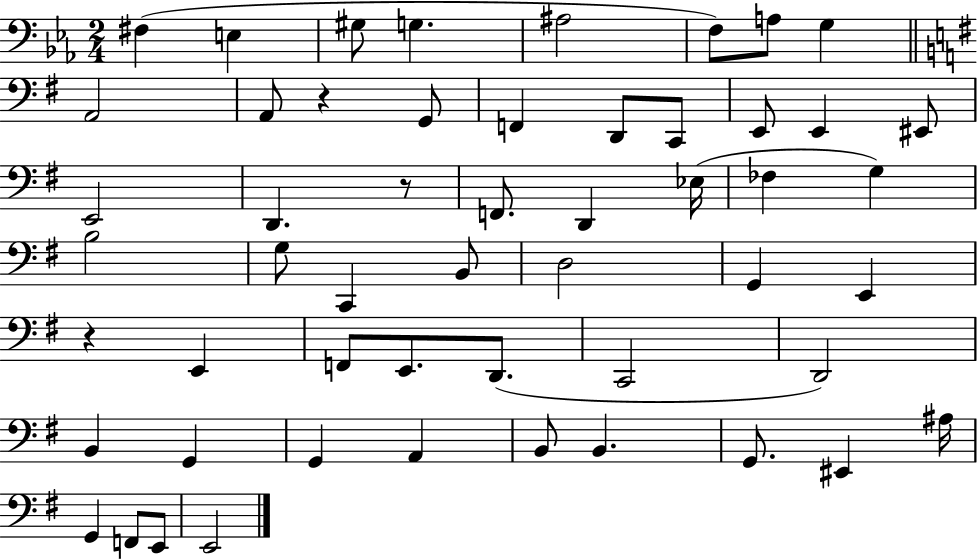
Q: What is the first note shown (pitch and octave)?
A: F#3